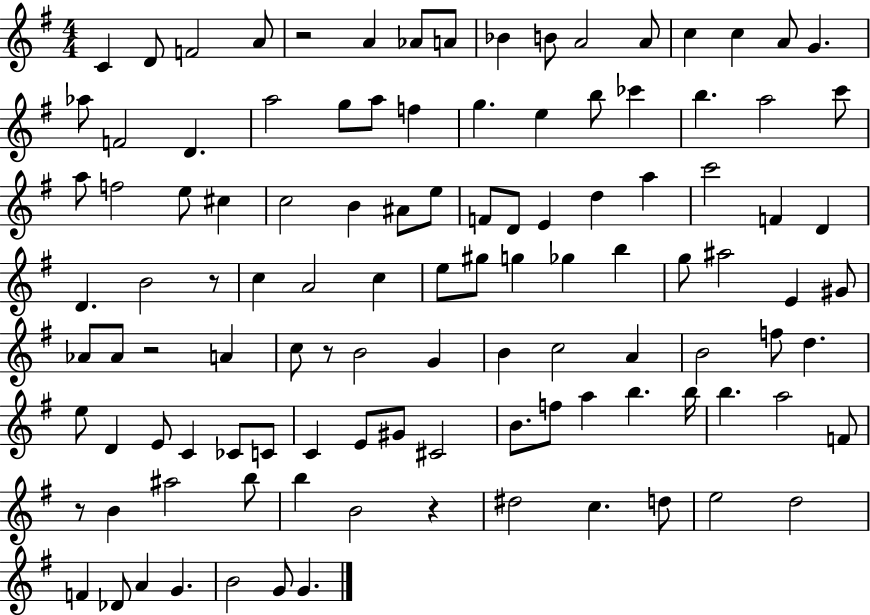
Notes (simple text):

C4/q D4/e F4/h A4/e R/h A4/q Ab4/e A4/e Bb4/q B4/e A4/h A4/e C5/q C5/q A4/e G4/q. Ab5/e F4/h D4/q. A5/h G5/e A5/e F5/q G5/q. E5/q B5/e Cb6/q B5/q. A5/h C6/e A5/e F5/h E5/e C#5/q C5/h B4/q A#4/e E5/e F4/e D4/e E4/q D5/q A5/q C6/h F4/q D4/q D4/q. B4/h R/e C5/q A4/h C5/q E5/e G#5/e G5/q Gb5/q B5/q G5/e A#5/h E4/q G#4/e Ab4/e Ab4/e R/h A4/q C5/e R/e B4/h G4/q B4/q C5/h A4/q B4/h F5/e D5/q. E5/e D4/q E4/e C4/q Cb4/e C4/e C4/q E4/e G#4/e C#4/h B4/e. F5/e A5/q B5/q. B5/s B5/q. A5/h F4/e R/e B4/q A#5/h B5/e B5/q B4/h R/q D#5/h C5/q. D5/e E5/h D5/h F4/q Db4/e A4/q G4/q. B4/h G4/e G4/q.